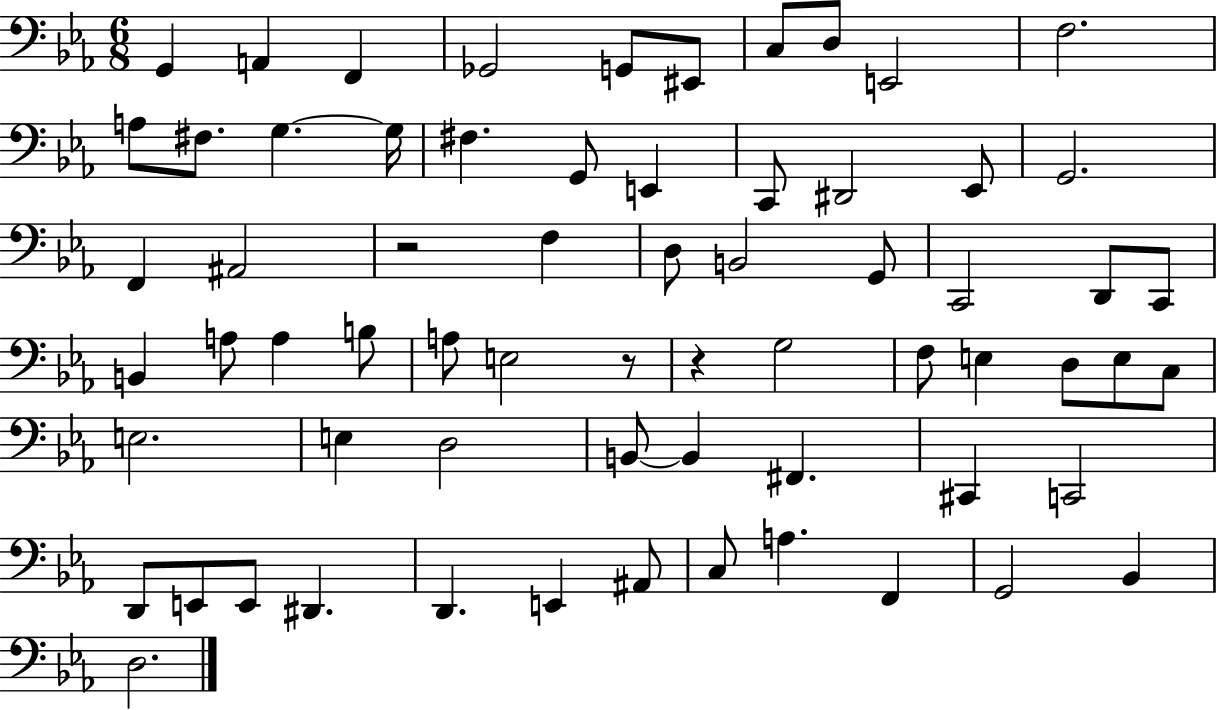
X:1
T:
M:6/8
L:1/8
K:Eb clef=bass
G,,2 =A,,2 F,,2 | _G,,4 =G,, ^E,, | C, D, =E,,4 | F,6 |
=A, ^F,3/2 G,3- G,/2 | ^F,3 G,, =E,,2 | C,, ^D,,4 E,, | G,,6 |
F,,2 ^A,,4 | z4 F,2 | D, =B,,4 G,, | C,,4 D,, C,, |
=B,,2 =A, =A,2 =B, | =A, =E,4 z | z2 G,4 | F, =E,2 D, =E, C, |
=E,6 | =E,2 D,4 | =B,,- =B,,2 ^F,,3 | ^C,,2 =C,,4 |
D,, =E,, =E,, ^D,,3 | D,,3 =E,,2 ^A,, | C, =A,3 F,,2 | G,,4 B,,2 |
D,6 |]